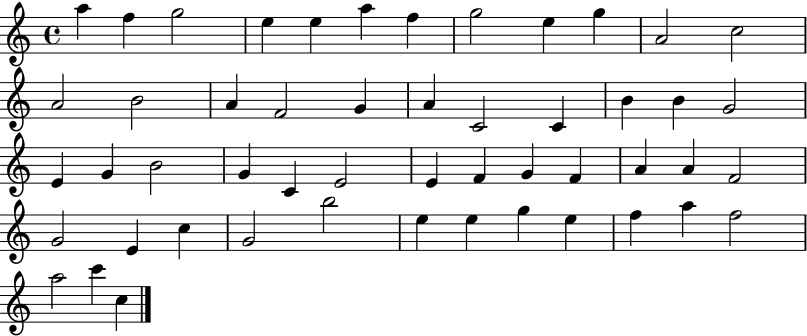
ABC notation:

X:1
T:
M:C
L:1/8
K:C
a2 f2 g4 | e2 e2 a2 f2 | g4 e2 g2 | A4 c4 |
A4 B4 | A2 F4 G2 | A2 C4 C2 | B2 B2 G4 |
E2 G2 B4 | G2 C2 E4 | E2 F2 G2 F2 | A2 A2 F4 |
G4 E2 c2 | G4 b4 | e2 e2 g2 e2 | f2 a2 f4 |
a4 c'2 c2 |]